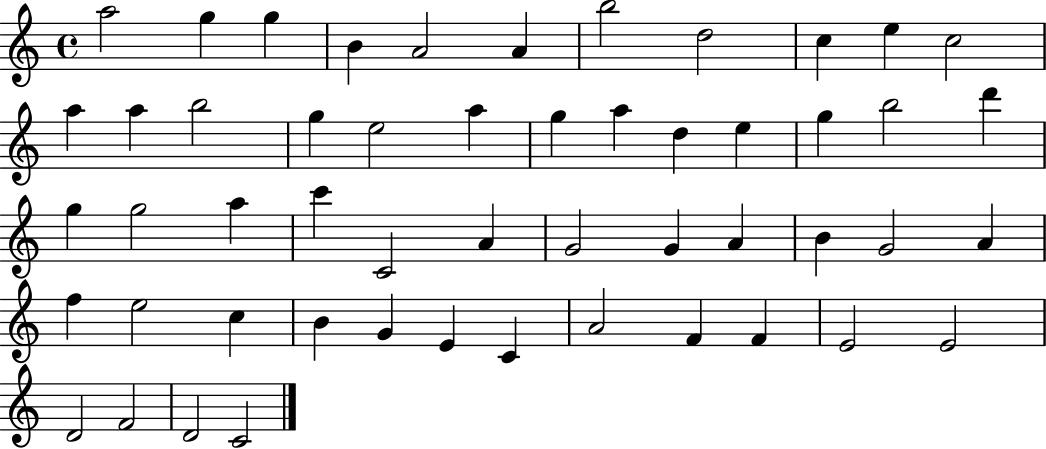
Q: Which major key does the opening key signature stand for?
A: C major